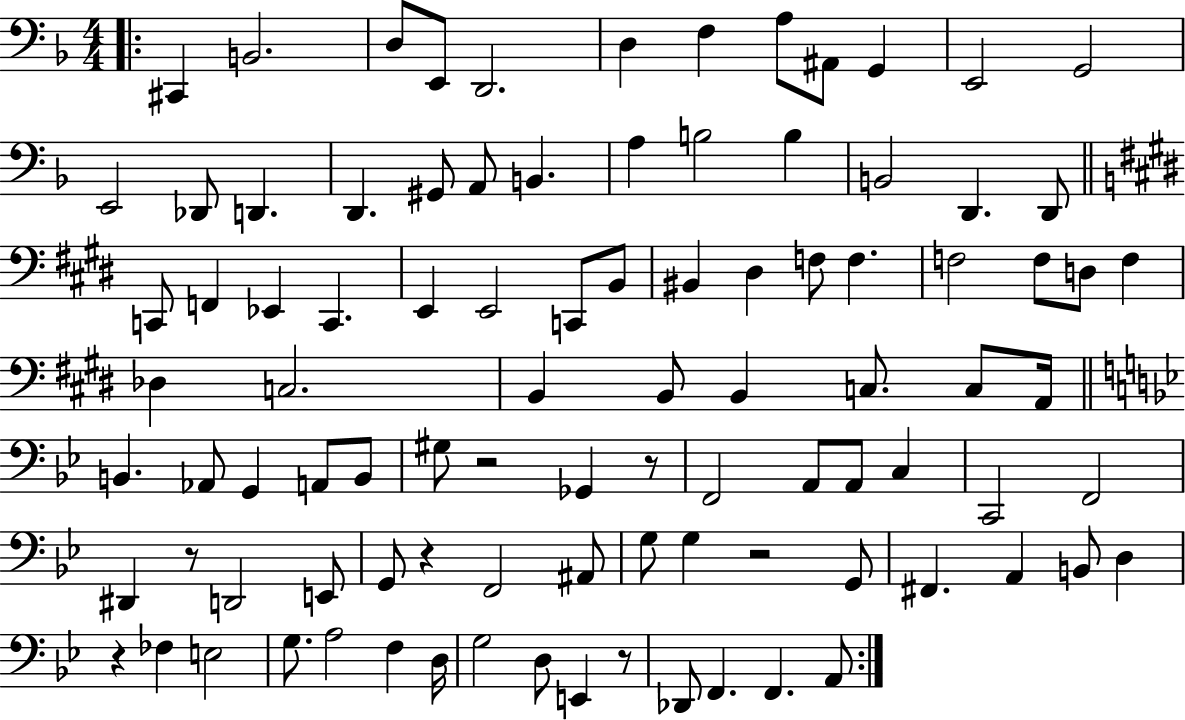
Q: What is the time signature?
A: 4/4